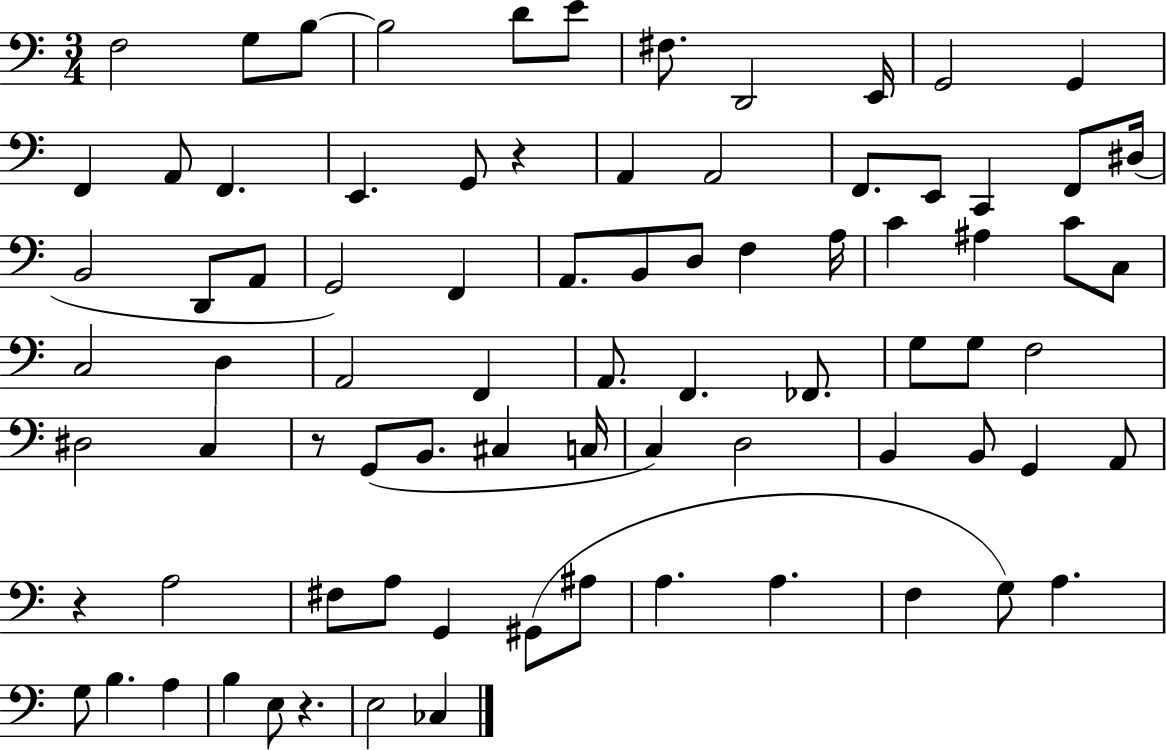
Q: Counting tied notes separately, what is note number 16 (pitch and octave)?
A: G2